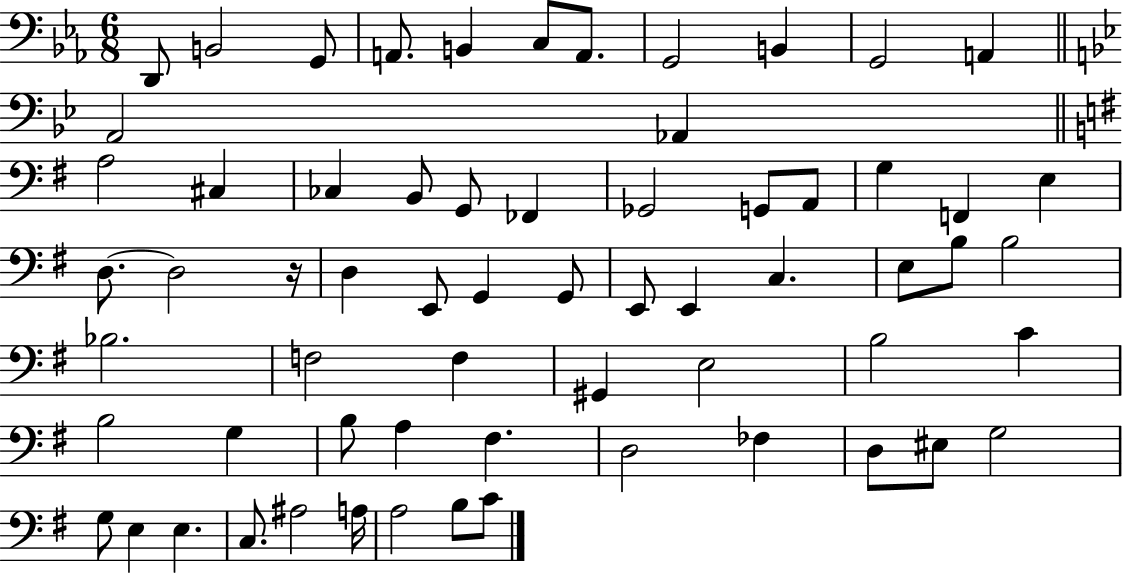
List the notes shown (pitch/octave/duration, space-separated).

D2/e B2/h G2/e A2/e. B2/q C3/e A2/e. G2/h B2/q G2/h A2/q A2/h Ab2/q A3/h C#3/q Cb3/q B2/e G2/e Fb2/q Gb2/h G2/e A2/e G3/q F2/q E3/q D3/e. D3/h R/s D3/q E2/e G2/q G2/e E2/e E2/q C3/q. E3/e B3/e B3/h Bb3/h. F3/h F3/q G#2/q E3/h B3/h C4/q B3/h G3/q B3/e A3/q F#3/q. D3/h Fb3/q D3/e E#3/e G3/h G3/e E3/q E3/q. C3/e. A#3/h A3/s A3/h B3/e C4/e